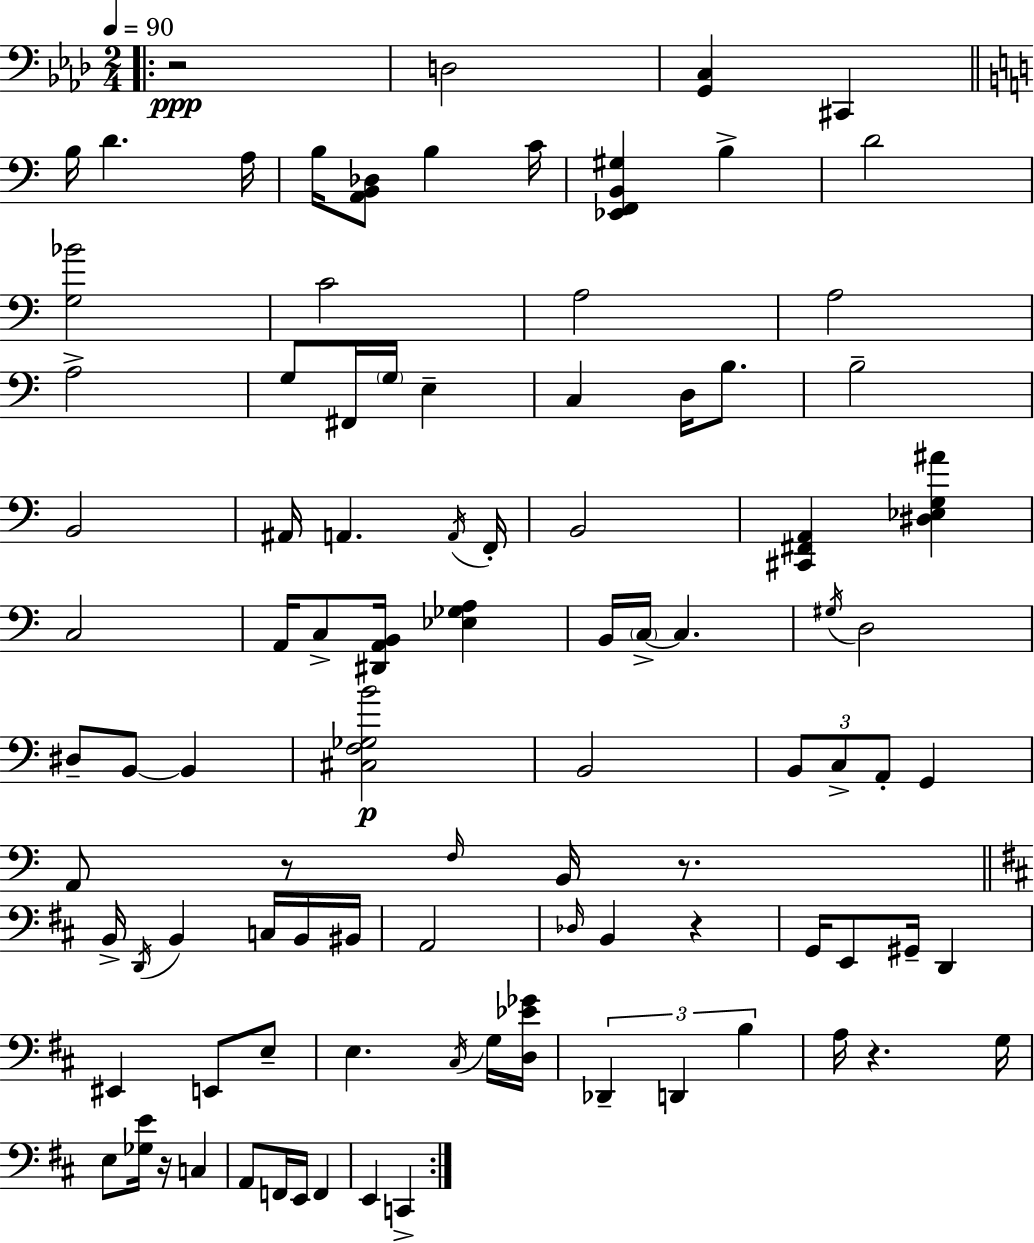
R/h D3/h [G2,C3]/q C#2/q B3/s D4/q. A3/s B3/s [A2,B2,Db3]/e B3/q C4/s [Eb2,F2,B2,G#3]/q B3/q D4/h [G3,Bb4]/h C4/h A3/h A3/h A3/h G3/e F#2/s G3/s E3/q C3/q D3/s B3/e. B3/h B2/h A#2/s A2/q. {A2/s} F2/s B2/h [C#2,F#2,A2]/q [D#3,Eb3,G3,A#4]/q C3/h A2/s C3/e [D#2,A2,B2]/s [Eb3,Gb3,A3]/q B2/s C3/s C3/q. {G#3/s} D3/h D#3/e B2/e B2/q [C#3,F3,Gb3,B4]/h B2/h 3(B2/e C3/e A2/e) G2/q A2/e R/e {F3/s} B2/s R/e. B2/s {D2/s} B2/q C3/s B2/s B#2/s A2/h {Db3/s} B2/q R/q G2/s E2/e G#2/s D2/q E#2/q E2/e E3/e E3/q. {C#3/s} G3/s [D3,Eb4,Gb4]/s 3(Db2/q D2/q B3/q) A3/s R/q. G3/s E3/e [Gb3,E4]/s R/s C3/q A2/e F2/s E2/s F2/q E2/q C2/q